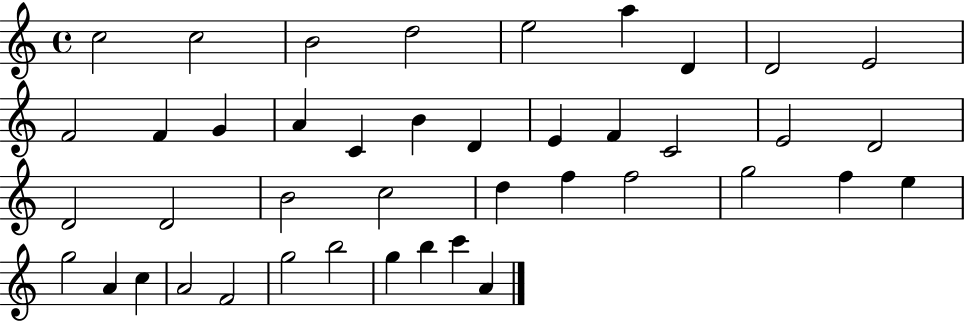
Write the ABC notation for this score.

X:1
T:
M:C
L:1/8
K:C
c4 c4 | B4 d4 | e4 a2 D2 | D4 E4 |
F4 F2 G2 | A2 C2 B2 D2 | E2 F2 C4 | E4 D4 |
D4 D4 | B4 c4 | d2 f2 f4 | g4 f2 e2 |
g4 A2 c2 | A4 F4 | g4 b4 | g2 b2 c'2 A2 |]